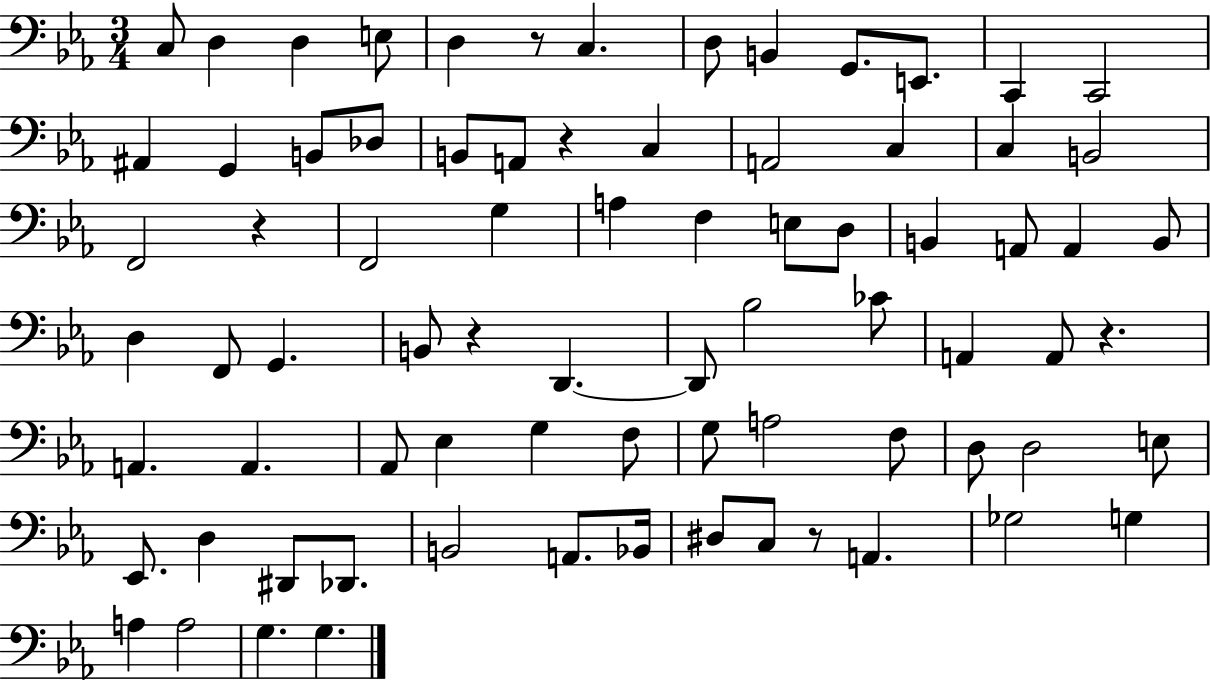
X:1
T:
M:3/4
L:1/8
K:Eb clef=bass
C, D,2 D,2 =E, | D,2 z C,3 | D, =B,,2 G,,3/2 =E,,3/2 | C,,2 C,,4 |
^A,,2 G,,2 =B,, _D, | =B,, =A,, z2 C,2 | =A,,4 C,2 | C,2 =B,,4 |
F,,4 z2 | F,,4 G,2 | =A,2 F,2 =E, D, | =B,,2 =A,, =A,,2 =B,, |
D,2 F,, G,,3 | =B,, z2 D,,3- | D,, B,4 _C | =A,,2 =A,, z3 |
=A,,3 =A,,3 | A,, E,2 G,2 F, | G, =A,4 F, | D, D,4 =E, |
E,,3/2 D,2 ^D,, _D,,3/2 | =B,,4 =A,,3/2 _B,,/2 | ^D, C, z =A,,3 | _G,4 =G,2 |
=A,2 =A,4 | G,3 G,3 |]